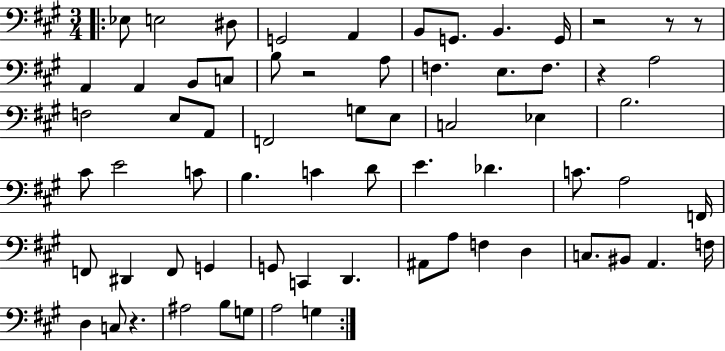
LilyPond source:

{
  \clef bass
  \numericTimeSignature
  \time 3/4
  \key a \major
  \repeat volta 2 { \bar ".|:" ees8 e2 dis8 | g,2 a,4 | b,8 g,8. b,4. g,16 | r2 r8 r8 | \break a,4 a,4 b,8 c8 | b8 r2 a8 | f4. e8. f8. | r4 a2 | \break f2 e8 a,8 | f,2 g8 e8 | c2 ees4 | b2. | \break cis'8 e'2 c'8 | b4. c'4 d'8 | e'4. des'4. | c'8. a2 f,16 | \break f,8 dis,4 f,8 g,4 | g,8 c,4 d,4. | ais,8 a8 f4 d4 | c8. bis,8 a,4. f16 | \break d4 c8 r4. | ais2 b8 g8 | a2 g4 | }
}